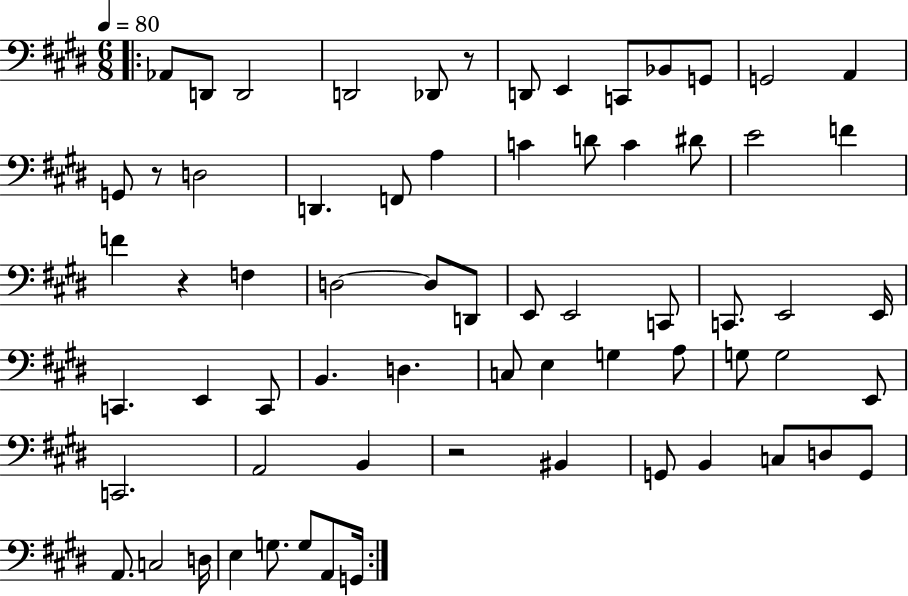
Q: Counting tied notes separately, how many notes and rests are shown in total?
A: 67